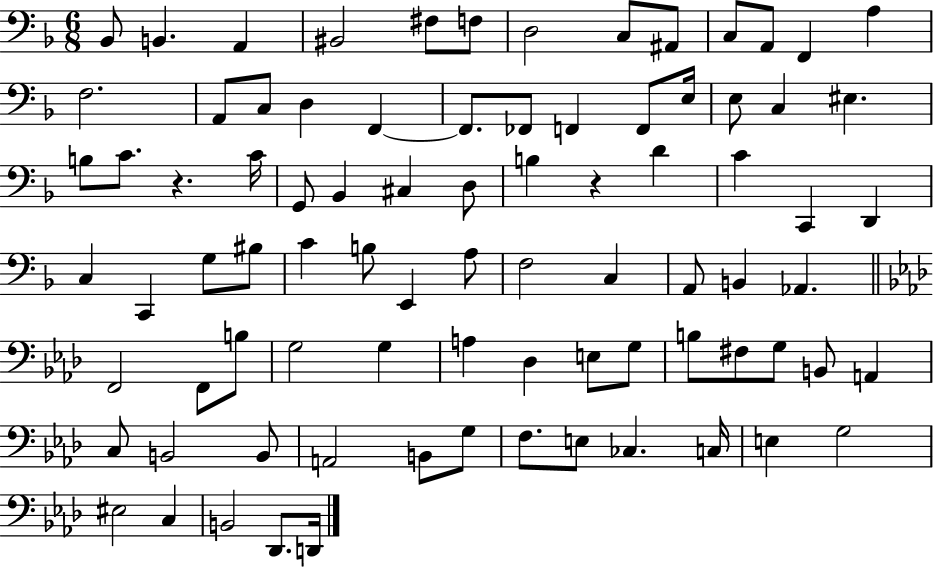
X:1
T:
M:6/8
L:1/8
K:F clef=bass
B,, =B,,3 A,,2 | ^B,,4 ^F, =F, | D,4 C, ^A,, | C, A,, F,,2 A,2 |
F,6 | A,, C, D,2 F,,2- | F,,3/2 _F,, =F,,2 =F,, E,/2 | E, C,2 ^E,3 |
=B, C3/2 z3 C/2 | G,, B,,2 ^C,2 D, | =B,2 z2 D2 | C2 C,,2 D,,2 |
C,2 C,,2 G, ^B, | C2 =B, E,,2 A, | F,4 C,2 | A,, =B,,2 _A,,3 ||
K:Fm clef=bass
F,,4 F,, =B, | G,4 G,2 | =A,2 D,2 =E, G, | =B, ^F, G, =B,, =A,,2 |
C, =B,,4 =B,, | =A,,4 =B,, G, | F,3/2 =E, _C,3 =C,/2 | =E,2 G,4 |
^E,4 C,2 | =B,,4 D,,3/2 =D,,/2 |]